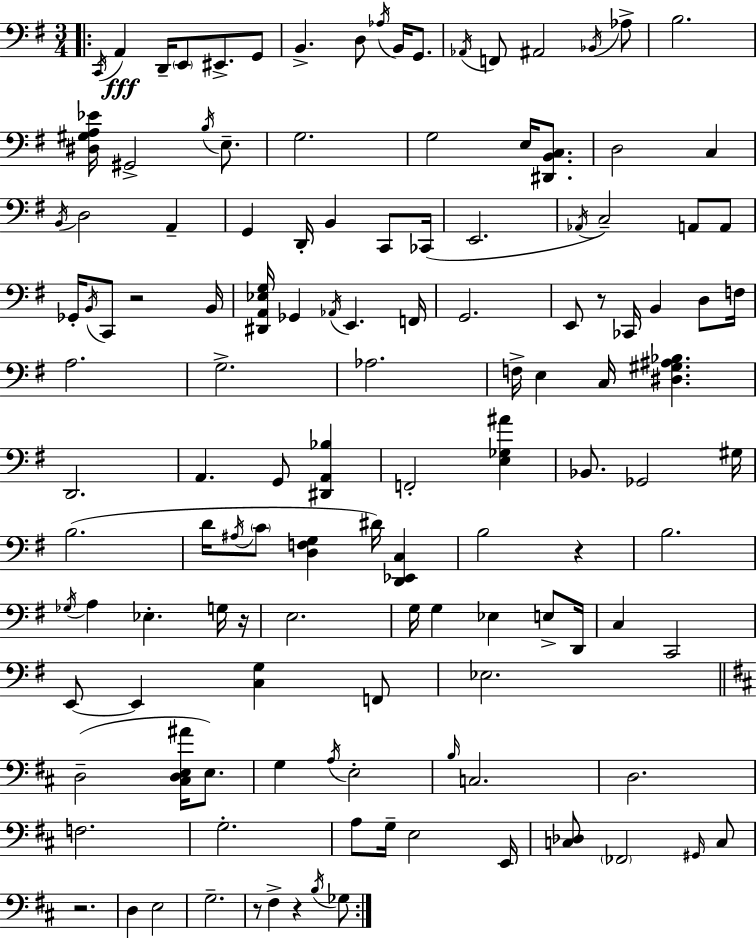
X:1
T:
M:3/4
L:1/8
K:Em clef=bass
|: {/C,,/2} !fff!A,,2 !tenuto!D,,/2 E,, !accent!^E,,3/2 G,, | !accent!B,,3 D, {/_A,/2} B,,/2 G,,3/2 | {/_A,,/2} =F,, ^A,,4 {/_B,,/2} !accent!_A, | B,6 |
[^D,^G,A,_E]/2 !accent!^G,,4 {/B,/2} !tenuto!=E,3/2 | G,6 | G,4 E,/2 [^D,,B,,C,]3/2 | D,4 C,2 |
{/B,,/2} D,4 !tenuto!A,,2 | G,,2 .D,,/2 B,,2 C,, (_C,,/2 | E,,6 | {/_A,,/2} !tenuto!C,4) =A,, =A,, |
._G,,/2 {/B,,/2} C,, z4 B,,/2 | [^D,,A,,_E,G,]/2 _G,,2 {/_A,,/2} =E,,3 =F,,/2 | G,,6 | E,, z _C,,/2 B,,2 D, =F,/2 |
A,6 | !accent!G,6 | _A,6 | !accent!=F,/2 E,2 C,/2 [^D,^G,^A,_B,]3 |
D,,6 | A,,3 G,, [^D,,A,,_B,]2 | .=F,,4 [E,_G,^A]2 | _B,,3/2 _G,,4 ^G,/2 |
(B,6 | D/2 {/^A,/2} C [D,=F,G,]2 ^D/2) [=D,,_E,,C,]2 | B,4 z2 | B,6 |
{/_G,/2} A,2 ._E,3 =G,/2 z/2 | E,6 | G,/2 G,2 _E,2 !accent!=E, D,,/2 | C,2 C,,4 |
E,,- E,,2 [C,G,]2 =F,, | _E,6 ||
K:Bm clef=bass
(!tenuto!D,4 [C,D,E,^A]/2 E,3/2) | G,2 {/A,/2} .E,4 | {B,/2} =C,6 | D,6 |
=F,6 | .G,6 | A, !tenuto!G,/2 E,4 E,,/2 | [=C,_D,] _F,,4 {^G,,/2} =C, |
z6 | D,2 E,4 | !tenuto!G,6 | z !accent!F,2 z2 {/B,/2} _G, :|